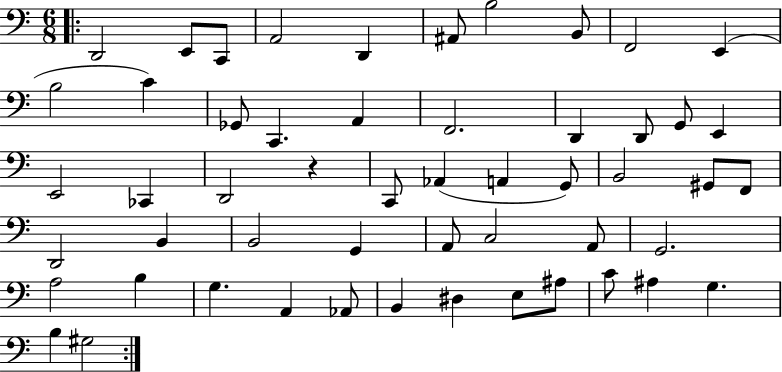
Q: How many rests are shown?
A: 1